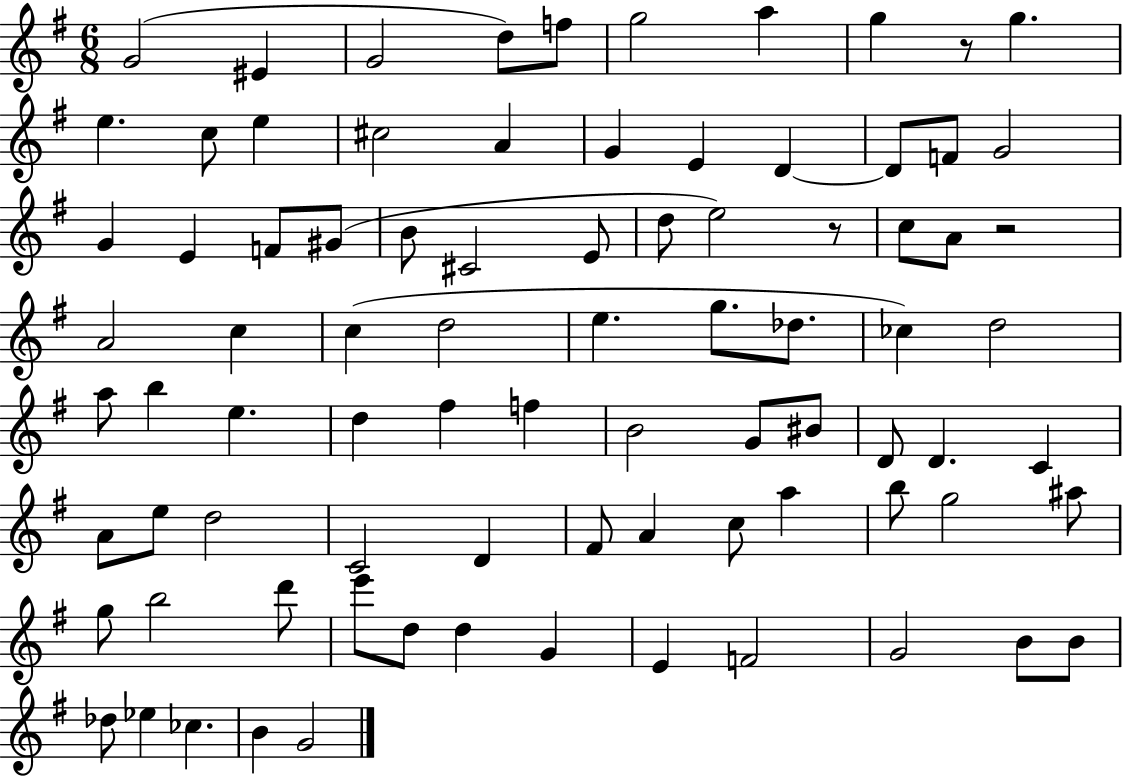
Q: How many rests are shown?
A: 3